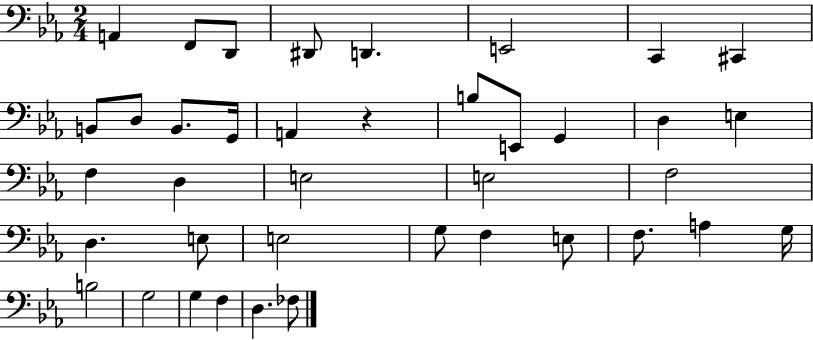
A2/q F2/e D2/e D#2/e D2/q. E2/h C2/q C#2/q B2/e D3/e B2/e. G2/s A2/q R/q B3/e E2/e G2/q D3/q E3/q F3/q D3/q E3/h E3/h F3/h D3/q. E3/e E3/h G3/e F3/q E3/e F3/e. A3/q G3/s B3/h G3/h G3/q F3/q D3/q. Fb3/e